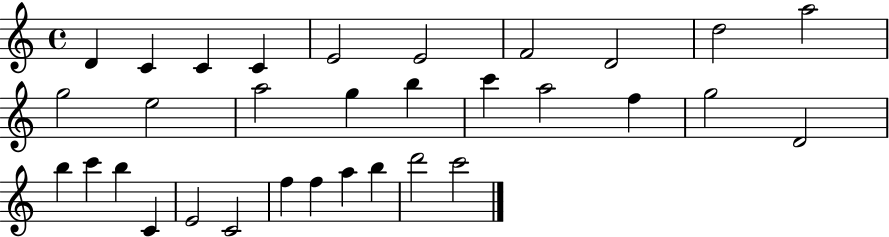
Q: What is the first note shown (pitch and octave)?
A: D4